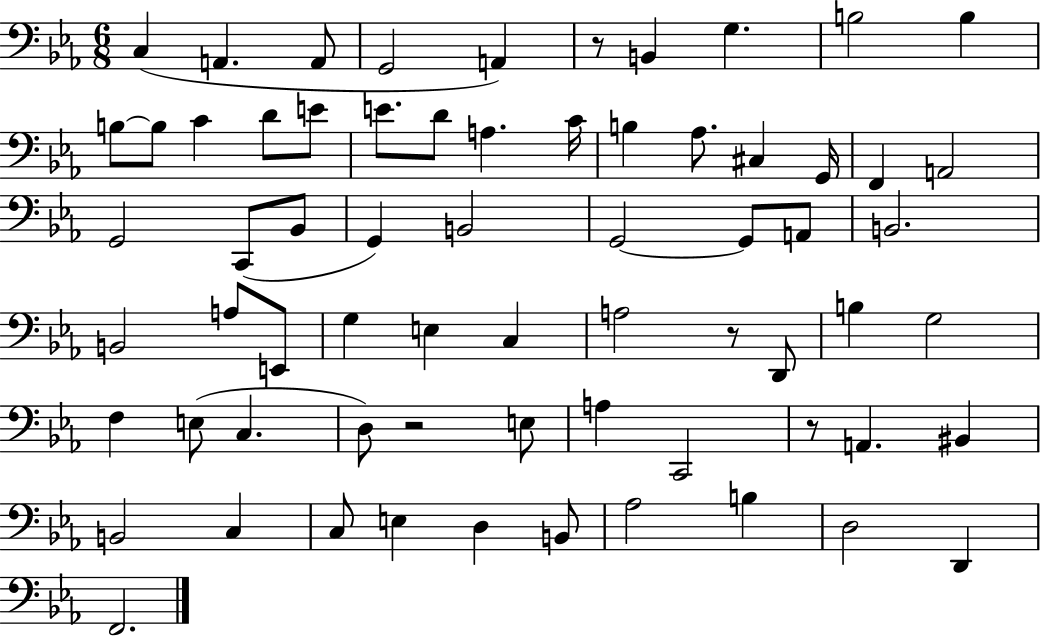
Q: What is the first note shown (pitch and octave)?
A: C3